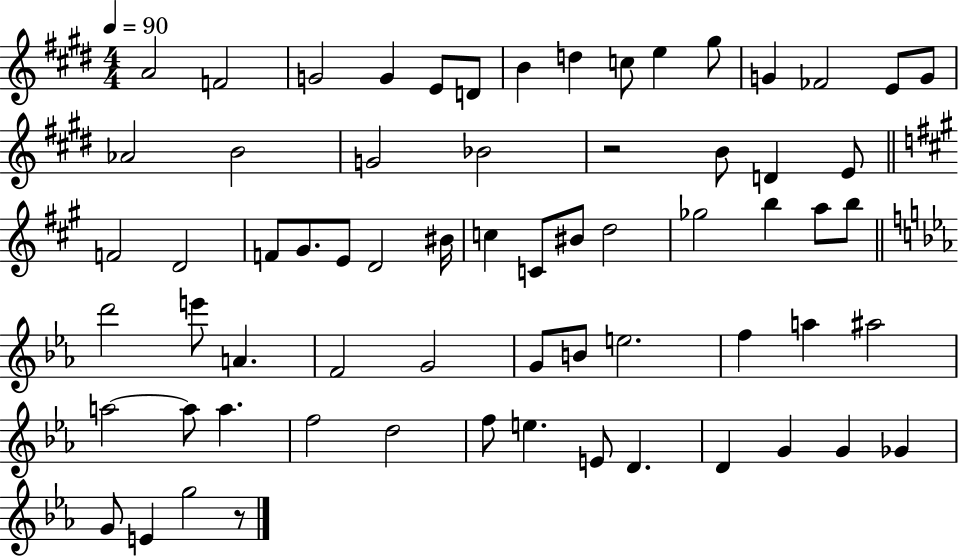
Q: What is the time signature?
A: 4/4